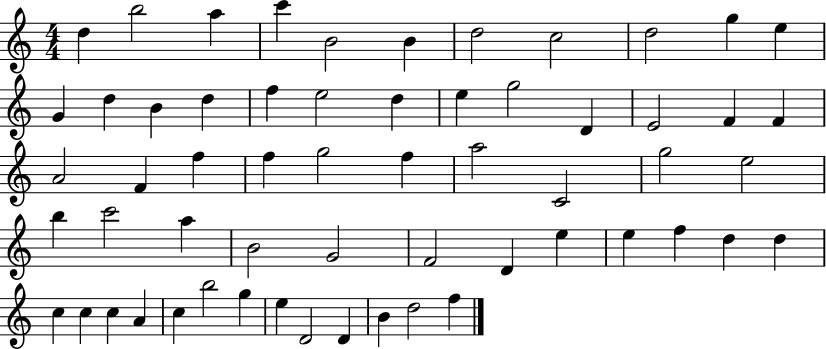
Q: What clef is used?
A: treble